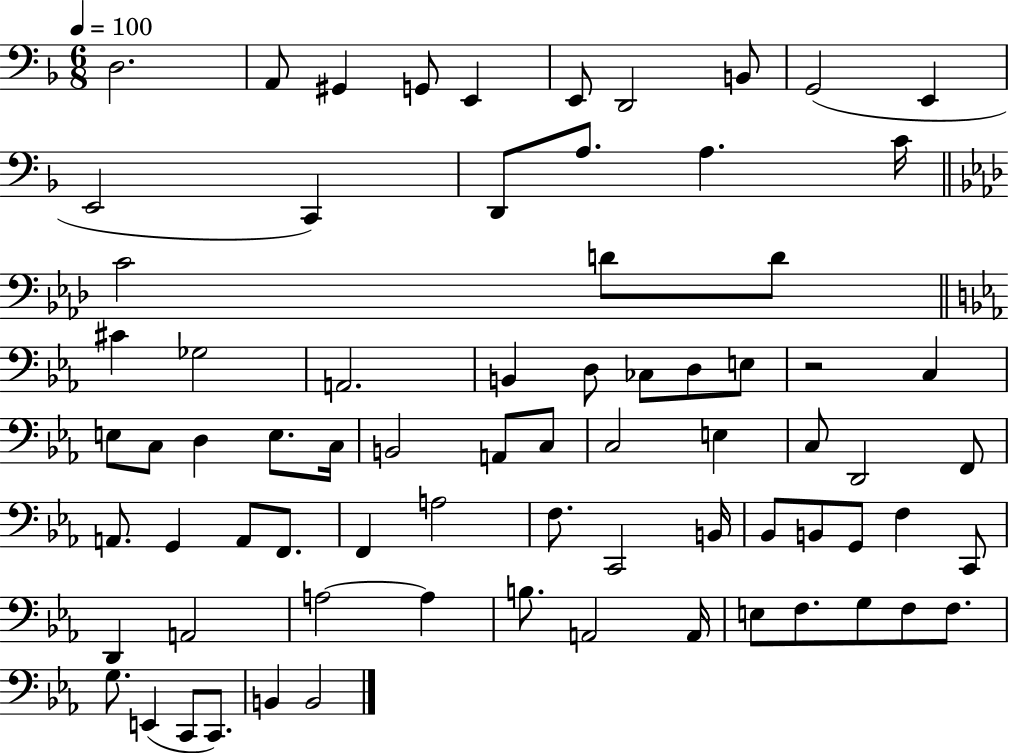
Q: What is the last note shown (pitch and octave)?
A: B2